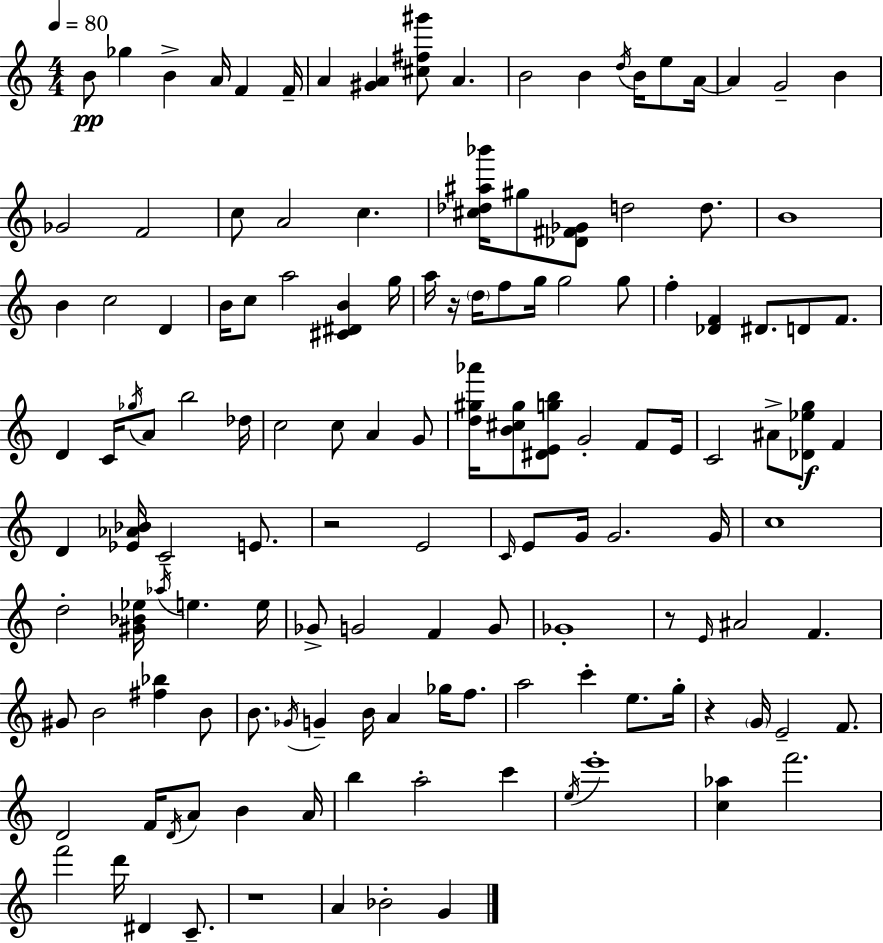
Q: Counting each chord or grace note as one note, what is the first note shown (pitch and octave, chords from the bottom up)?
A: B4